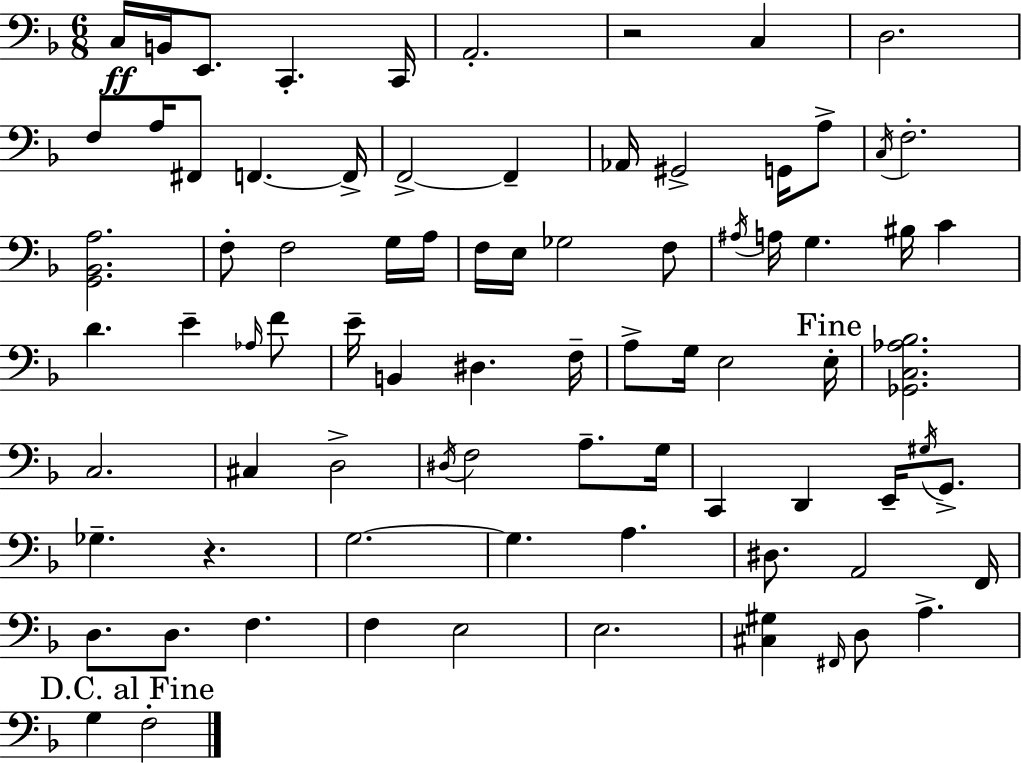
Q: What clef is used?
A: bass